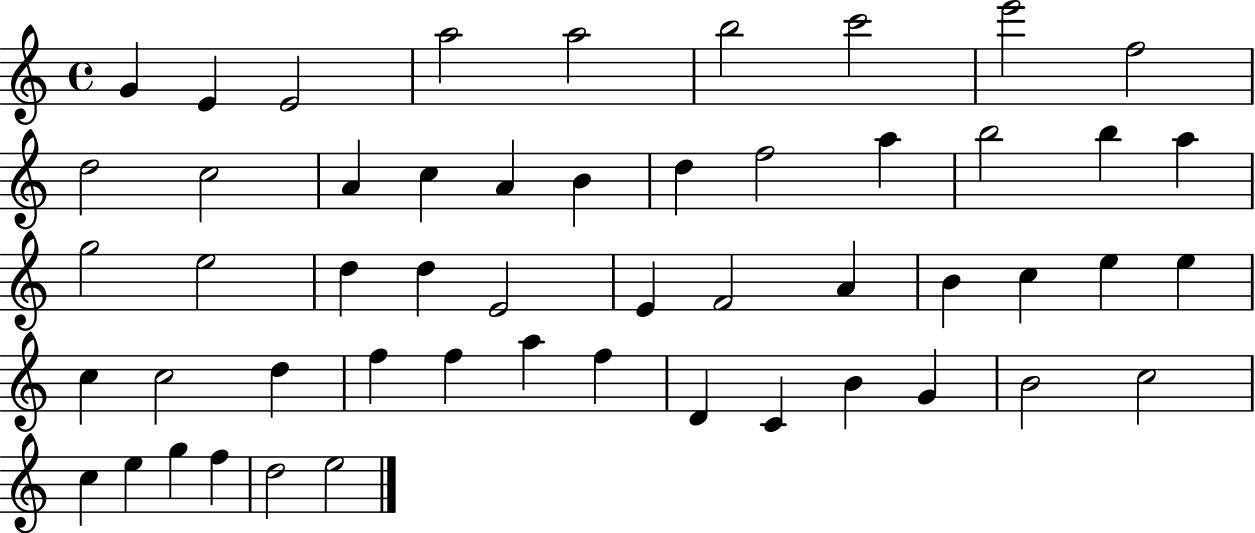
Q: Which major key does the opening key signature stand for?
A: C major